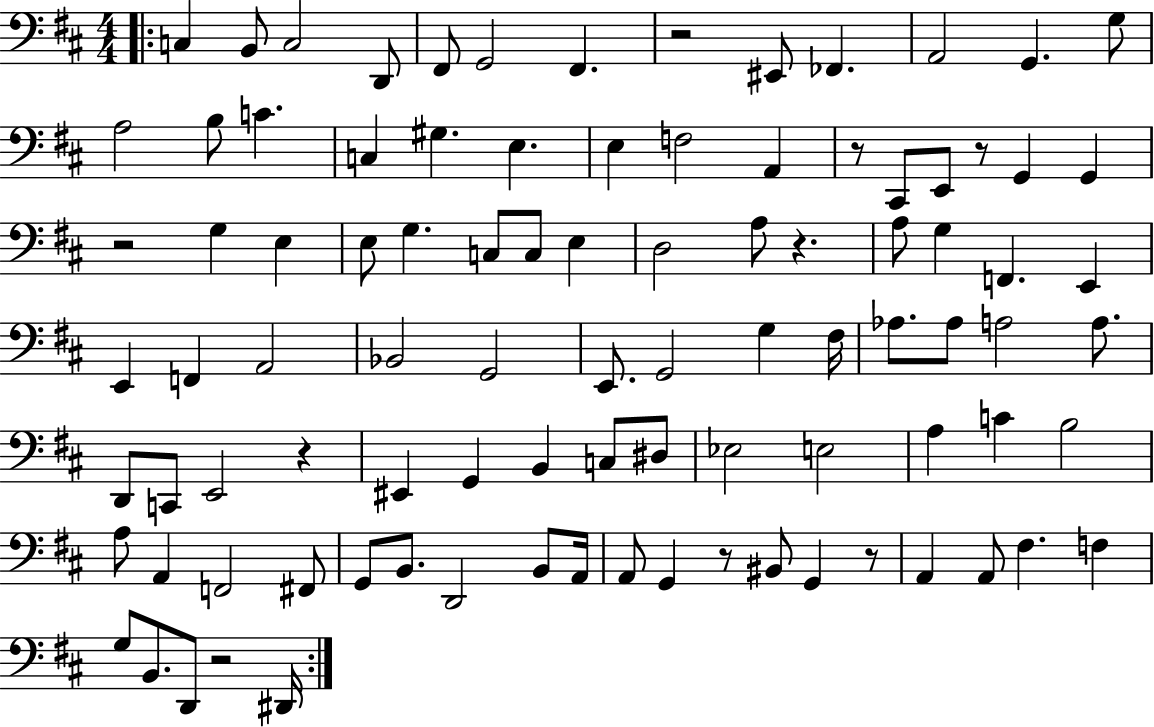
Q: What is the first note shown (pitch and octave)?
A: C3